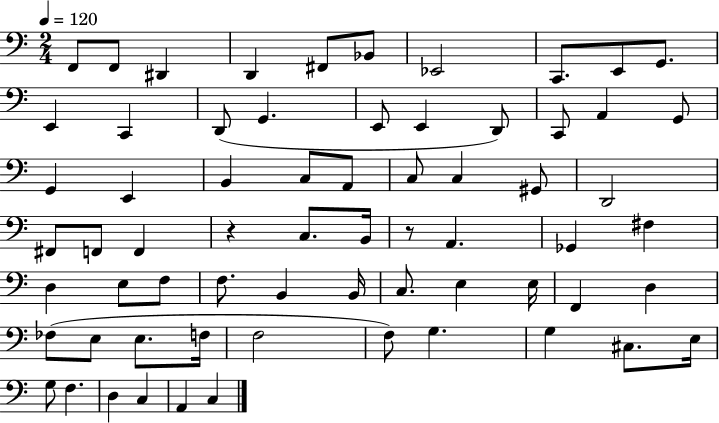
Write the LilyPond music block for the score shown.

{
  \clef bass
  \numericTimeSignature
  \time 2/4
  \key c \major
  \tempo 4 = 120
  f,8 f,8 dis,4 | d,4 fis,8 bes,8 | ees,2 | c,8. e,8 g,8. | \break e,4 c,4 | d,8( g,4. | e,8 e,4 d,8) | c,8 a,4 g,8 | \break g,4 e,4 | b,4 c8 a,8 | c8 c4 gis,8 | d,2 | \break fis,8 f,8 f,4 | r4 c8. b,16 | r8 a,4. | ges,4 fis4 | \break d4 e8 f8 | f8. b,4 b,16 | c8. e4 e16 | f,4 d4 | \break fes8( e8 e8. f16 | f2 | f8) g4. | g4 cis8. e16 | \break g8 f4. | d4 c4 | a,4 c4 | \bar "|."
}